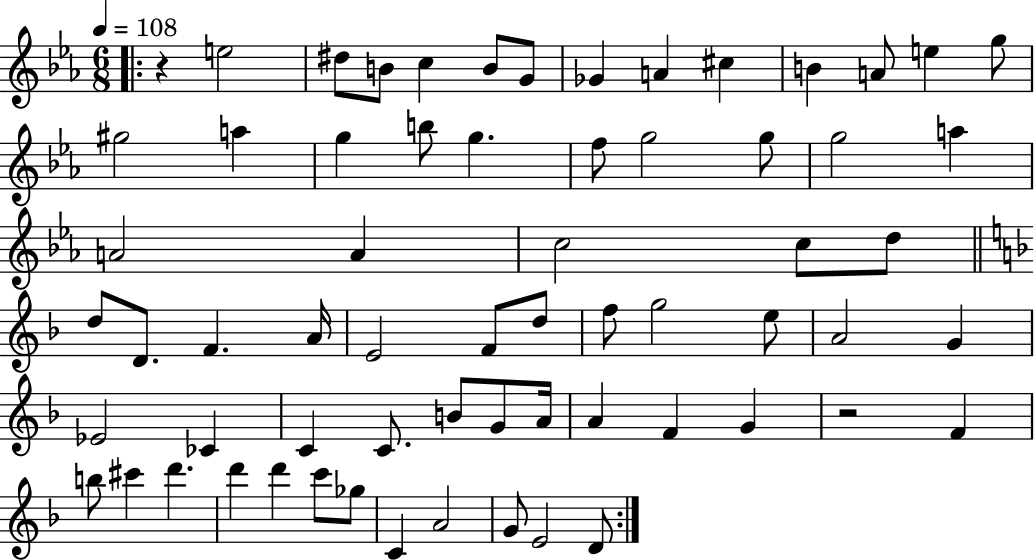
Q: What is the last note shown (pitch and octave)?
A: D4